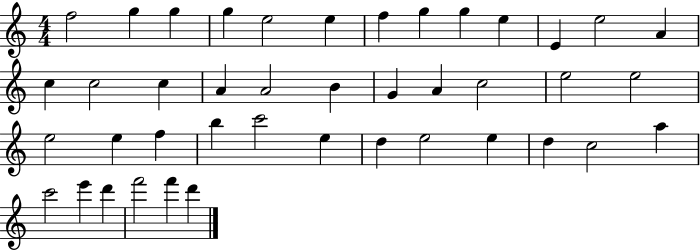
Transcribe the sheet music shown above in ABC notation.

X:1
T:
M:4/4
L:1/8
K:C
f4 g2 g2 | g2 e4 e2 | f2 g2 g2 e2 | E2 e4 A2 |
c2 c4 c2 | A2 A4 B2 | G2 A2 c4 | e4 e4 |
e4 e2 f2 | b2 c'4 e2 | d2 e4 e2 | d2 c4 a2 |
c'4 e'2 d'2 | f'4 f'2 d'2 |]